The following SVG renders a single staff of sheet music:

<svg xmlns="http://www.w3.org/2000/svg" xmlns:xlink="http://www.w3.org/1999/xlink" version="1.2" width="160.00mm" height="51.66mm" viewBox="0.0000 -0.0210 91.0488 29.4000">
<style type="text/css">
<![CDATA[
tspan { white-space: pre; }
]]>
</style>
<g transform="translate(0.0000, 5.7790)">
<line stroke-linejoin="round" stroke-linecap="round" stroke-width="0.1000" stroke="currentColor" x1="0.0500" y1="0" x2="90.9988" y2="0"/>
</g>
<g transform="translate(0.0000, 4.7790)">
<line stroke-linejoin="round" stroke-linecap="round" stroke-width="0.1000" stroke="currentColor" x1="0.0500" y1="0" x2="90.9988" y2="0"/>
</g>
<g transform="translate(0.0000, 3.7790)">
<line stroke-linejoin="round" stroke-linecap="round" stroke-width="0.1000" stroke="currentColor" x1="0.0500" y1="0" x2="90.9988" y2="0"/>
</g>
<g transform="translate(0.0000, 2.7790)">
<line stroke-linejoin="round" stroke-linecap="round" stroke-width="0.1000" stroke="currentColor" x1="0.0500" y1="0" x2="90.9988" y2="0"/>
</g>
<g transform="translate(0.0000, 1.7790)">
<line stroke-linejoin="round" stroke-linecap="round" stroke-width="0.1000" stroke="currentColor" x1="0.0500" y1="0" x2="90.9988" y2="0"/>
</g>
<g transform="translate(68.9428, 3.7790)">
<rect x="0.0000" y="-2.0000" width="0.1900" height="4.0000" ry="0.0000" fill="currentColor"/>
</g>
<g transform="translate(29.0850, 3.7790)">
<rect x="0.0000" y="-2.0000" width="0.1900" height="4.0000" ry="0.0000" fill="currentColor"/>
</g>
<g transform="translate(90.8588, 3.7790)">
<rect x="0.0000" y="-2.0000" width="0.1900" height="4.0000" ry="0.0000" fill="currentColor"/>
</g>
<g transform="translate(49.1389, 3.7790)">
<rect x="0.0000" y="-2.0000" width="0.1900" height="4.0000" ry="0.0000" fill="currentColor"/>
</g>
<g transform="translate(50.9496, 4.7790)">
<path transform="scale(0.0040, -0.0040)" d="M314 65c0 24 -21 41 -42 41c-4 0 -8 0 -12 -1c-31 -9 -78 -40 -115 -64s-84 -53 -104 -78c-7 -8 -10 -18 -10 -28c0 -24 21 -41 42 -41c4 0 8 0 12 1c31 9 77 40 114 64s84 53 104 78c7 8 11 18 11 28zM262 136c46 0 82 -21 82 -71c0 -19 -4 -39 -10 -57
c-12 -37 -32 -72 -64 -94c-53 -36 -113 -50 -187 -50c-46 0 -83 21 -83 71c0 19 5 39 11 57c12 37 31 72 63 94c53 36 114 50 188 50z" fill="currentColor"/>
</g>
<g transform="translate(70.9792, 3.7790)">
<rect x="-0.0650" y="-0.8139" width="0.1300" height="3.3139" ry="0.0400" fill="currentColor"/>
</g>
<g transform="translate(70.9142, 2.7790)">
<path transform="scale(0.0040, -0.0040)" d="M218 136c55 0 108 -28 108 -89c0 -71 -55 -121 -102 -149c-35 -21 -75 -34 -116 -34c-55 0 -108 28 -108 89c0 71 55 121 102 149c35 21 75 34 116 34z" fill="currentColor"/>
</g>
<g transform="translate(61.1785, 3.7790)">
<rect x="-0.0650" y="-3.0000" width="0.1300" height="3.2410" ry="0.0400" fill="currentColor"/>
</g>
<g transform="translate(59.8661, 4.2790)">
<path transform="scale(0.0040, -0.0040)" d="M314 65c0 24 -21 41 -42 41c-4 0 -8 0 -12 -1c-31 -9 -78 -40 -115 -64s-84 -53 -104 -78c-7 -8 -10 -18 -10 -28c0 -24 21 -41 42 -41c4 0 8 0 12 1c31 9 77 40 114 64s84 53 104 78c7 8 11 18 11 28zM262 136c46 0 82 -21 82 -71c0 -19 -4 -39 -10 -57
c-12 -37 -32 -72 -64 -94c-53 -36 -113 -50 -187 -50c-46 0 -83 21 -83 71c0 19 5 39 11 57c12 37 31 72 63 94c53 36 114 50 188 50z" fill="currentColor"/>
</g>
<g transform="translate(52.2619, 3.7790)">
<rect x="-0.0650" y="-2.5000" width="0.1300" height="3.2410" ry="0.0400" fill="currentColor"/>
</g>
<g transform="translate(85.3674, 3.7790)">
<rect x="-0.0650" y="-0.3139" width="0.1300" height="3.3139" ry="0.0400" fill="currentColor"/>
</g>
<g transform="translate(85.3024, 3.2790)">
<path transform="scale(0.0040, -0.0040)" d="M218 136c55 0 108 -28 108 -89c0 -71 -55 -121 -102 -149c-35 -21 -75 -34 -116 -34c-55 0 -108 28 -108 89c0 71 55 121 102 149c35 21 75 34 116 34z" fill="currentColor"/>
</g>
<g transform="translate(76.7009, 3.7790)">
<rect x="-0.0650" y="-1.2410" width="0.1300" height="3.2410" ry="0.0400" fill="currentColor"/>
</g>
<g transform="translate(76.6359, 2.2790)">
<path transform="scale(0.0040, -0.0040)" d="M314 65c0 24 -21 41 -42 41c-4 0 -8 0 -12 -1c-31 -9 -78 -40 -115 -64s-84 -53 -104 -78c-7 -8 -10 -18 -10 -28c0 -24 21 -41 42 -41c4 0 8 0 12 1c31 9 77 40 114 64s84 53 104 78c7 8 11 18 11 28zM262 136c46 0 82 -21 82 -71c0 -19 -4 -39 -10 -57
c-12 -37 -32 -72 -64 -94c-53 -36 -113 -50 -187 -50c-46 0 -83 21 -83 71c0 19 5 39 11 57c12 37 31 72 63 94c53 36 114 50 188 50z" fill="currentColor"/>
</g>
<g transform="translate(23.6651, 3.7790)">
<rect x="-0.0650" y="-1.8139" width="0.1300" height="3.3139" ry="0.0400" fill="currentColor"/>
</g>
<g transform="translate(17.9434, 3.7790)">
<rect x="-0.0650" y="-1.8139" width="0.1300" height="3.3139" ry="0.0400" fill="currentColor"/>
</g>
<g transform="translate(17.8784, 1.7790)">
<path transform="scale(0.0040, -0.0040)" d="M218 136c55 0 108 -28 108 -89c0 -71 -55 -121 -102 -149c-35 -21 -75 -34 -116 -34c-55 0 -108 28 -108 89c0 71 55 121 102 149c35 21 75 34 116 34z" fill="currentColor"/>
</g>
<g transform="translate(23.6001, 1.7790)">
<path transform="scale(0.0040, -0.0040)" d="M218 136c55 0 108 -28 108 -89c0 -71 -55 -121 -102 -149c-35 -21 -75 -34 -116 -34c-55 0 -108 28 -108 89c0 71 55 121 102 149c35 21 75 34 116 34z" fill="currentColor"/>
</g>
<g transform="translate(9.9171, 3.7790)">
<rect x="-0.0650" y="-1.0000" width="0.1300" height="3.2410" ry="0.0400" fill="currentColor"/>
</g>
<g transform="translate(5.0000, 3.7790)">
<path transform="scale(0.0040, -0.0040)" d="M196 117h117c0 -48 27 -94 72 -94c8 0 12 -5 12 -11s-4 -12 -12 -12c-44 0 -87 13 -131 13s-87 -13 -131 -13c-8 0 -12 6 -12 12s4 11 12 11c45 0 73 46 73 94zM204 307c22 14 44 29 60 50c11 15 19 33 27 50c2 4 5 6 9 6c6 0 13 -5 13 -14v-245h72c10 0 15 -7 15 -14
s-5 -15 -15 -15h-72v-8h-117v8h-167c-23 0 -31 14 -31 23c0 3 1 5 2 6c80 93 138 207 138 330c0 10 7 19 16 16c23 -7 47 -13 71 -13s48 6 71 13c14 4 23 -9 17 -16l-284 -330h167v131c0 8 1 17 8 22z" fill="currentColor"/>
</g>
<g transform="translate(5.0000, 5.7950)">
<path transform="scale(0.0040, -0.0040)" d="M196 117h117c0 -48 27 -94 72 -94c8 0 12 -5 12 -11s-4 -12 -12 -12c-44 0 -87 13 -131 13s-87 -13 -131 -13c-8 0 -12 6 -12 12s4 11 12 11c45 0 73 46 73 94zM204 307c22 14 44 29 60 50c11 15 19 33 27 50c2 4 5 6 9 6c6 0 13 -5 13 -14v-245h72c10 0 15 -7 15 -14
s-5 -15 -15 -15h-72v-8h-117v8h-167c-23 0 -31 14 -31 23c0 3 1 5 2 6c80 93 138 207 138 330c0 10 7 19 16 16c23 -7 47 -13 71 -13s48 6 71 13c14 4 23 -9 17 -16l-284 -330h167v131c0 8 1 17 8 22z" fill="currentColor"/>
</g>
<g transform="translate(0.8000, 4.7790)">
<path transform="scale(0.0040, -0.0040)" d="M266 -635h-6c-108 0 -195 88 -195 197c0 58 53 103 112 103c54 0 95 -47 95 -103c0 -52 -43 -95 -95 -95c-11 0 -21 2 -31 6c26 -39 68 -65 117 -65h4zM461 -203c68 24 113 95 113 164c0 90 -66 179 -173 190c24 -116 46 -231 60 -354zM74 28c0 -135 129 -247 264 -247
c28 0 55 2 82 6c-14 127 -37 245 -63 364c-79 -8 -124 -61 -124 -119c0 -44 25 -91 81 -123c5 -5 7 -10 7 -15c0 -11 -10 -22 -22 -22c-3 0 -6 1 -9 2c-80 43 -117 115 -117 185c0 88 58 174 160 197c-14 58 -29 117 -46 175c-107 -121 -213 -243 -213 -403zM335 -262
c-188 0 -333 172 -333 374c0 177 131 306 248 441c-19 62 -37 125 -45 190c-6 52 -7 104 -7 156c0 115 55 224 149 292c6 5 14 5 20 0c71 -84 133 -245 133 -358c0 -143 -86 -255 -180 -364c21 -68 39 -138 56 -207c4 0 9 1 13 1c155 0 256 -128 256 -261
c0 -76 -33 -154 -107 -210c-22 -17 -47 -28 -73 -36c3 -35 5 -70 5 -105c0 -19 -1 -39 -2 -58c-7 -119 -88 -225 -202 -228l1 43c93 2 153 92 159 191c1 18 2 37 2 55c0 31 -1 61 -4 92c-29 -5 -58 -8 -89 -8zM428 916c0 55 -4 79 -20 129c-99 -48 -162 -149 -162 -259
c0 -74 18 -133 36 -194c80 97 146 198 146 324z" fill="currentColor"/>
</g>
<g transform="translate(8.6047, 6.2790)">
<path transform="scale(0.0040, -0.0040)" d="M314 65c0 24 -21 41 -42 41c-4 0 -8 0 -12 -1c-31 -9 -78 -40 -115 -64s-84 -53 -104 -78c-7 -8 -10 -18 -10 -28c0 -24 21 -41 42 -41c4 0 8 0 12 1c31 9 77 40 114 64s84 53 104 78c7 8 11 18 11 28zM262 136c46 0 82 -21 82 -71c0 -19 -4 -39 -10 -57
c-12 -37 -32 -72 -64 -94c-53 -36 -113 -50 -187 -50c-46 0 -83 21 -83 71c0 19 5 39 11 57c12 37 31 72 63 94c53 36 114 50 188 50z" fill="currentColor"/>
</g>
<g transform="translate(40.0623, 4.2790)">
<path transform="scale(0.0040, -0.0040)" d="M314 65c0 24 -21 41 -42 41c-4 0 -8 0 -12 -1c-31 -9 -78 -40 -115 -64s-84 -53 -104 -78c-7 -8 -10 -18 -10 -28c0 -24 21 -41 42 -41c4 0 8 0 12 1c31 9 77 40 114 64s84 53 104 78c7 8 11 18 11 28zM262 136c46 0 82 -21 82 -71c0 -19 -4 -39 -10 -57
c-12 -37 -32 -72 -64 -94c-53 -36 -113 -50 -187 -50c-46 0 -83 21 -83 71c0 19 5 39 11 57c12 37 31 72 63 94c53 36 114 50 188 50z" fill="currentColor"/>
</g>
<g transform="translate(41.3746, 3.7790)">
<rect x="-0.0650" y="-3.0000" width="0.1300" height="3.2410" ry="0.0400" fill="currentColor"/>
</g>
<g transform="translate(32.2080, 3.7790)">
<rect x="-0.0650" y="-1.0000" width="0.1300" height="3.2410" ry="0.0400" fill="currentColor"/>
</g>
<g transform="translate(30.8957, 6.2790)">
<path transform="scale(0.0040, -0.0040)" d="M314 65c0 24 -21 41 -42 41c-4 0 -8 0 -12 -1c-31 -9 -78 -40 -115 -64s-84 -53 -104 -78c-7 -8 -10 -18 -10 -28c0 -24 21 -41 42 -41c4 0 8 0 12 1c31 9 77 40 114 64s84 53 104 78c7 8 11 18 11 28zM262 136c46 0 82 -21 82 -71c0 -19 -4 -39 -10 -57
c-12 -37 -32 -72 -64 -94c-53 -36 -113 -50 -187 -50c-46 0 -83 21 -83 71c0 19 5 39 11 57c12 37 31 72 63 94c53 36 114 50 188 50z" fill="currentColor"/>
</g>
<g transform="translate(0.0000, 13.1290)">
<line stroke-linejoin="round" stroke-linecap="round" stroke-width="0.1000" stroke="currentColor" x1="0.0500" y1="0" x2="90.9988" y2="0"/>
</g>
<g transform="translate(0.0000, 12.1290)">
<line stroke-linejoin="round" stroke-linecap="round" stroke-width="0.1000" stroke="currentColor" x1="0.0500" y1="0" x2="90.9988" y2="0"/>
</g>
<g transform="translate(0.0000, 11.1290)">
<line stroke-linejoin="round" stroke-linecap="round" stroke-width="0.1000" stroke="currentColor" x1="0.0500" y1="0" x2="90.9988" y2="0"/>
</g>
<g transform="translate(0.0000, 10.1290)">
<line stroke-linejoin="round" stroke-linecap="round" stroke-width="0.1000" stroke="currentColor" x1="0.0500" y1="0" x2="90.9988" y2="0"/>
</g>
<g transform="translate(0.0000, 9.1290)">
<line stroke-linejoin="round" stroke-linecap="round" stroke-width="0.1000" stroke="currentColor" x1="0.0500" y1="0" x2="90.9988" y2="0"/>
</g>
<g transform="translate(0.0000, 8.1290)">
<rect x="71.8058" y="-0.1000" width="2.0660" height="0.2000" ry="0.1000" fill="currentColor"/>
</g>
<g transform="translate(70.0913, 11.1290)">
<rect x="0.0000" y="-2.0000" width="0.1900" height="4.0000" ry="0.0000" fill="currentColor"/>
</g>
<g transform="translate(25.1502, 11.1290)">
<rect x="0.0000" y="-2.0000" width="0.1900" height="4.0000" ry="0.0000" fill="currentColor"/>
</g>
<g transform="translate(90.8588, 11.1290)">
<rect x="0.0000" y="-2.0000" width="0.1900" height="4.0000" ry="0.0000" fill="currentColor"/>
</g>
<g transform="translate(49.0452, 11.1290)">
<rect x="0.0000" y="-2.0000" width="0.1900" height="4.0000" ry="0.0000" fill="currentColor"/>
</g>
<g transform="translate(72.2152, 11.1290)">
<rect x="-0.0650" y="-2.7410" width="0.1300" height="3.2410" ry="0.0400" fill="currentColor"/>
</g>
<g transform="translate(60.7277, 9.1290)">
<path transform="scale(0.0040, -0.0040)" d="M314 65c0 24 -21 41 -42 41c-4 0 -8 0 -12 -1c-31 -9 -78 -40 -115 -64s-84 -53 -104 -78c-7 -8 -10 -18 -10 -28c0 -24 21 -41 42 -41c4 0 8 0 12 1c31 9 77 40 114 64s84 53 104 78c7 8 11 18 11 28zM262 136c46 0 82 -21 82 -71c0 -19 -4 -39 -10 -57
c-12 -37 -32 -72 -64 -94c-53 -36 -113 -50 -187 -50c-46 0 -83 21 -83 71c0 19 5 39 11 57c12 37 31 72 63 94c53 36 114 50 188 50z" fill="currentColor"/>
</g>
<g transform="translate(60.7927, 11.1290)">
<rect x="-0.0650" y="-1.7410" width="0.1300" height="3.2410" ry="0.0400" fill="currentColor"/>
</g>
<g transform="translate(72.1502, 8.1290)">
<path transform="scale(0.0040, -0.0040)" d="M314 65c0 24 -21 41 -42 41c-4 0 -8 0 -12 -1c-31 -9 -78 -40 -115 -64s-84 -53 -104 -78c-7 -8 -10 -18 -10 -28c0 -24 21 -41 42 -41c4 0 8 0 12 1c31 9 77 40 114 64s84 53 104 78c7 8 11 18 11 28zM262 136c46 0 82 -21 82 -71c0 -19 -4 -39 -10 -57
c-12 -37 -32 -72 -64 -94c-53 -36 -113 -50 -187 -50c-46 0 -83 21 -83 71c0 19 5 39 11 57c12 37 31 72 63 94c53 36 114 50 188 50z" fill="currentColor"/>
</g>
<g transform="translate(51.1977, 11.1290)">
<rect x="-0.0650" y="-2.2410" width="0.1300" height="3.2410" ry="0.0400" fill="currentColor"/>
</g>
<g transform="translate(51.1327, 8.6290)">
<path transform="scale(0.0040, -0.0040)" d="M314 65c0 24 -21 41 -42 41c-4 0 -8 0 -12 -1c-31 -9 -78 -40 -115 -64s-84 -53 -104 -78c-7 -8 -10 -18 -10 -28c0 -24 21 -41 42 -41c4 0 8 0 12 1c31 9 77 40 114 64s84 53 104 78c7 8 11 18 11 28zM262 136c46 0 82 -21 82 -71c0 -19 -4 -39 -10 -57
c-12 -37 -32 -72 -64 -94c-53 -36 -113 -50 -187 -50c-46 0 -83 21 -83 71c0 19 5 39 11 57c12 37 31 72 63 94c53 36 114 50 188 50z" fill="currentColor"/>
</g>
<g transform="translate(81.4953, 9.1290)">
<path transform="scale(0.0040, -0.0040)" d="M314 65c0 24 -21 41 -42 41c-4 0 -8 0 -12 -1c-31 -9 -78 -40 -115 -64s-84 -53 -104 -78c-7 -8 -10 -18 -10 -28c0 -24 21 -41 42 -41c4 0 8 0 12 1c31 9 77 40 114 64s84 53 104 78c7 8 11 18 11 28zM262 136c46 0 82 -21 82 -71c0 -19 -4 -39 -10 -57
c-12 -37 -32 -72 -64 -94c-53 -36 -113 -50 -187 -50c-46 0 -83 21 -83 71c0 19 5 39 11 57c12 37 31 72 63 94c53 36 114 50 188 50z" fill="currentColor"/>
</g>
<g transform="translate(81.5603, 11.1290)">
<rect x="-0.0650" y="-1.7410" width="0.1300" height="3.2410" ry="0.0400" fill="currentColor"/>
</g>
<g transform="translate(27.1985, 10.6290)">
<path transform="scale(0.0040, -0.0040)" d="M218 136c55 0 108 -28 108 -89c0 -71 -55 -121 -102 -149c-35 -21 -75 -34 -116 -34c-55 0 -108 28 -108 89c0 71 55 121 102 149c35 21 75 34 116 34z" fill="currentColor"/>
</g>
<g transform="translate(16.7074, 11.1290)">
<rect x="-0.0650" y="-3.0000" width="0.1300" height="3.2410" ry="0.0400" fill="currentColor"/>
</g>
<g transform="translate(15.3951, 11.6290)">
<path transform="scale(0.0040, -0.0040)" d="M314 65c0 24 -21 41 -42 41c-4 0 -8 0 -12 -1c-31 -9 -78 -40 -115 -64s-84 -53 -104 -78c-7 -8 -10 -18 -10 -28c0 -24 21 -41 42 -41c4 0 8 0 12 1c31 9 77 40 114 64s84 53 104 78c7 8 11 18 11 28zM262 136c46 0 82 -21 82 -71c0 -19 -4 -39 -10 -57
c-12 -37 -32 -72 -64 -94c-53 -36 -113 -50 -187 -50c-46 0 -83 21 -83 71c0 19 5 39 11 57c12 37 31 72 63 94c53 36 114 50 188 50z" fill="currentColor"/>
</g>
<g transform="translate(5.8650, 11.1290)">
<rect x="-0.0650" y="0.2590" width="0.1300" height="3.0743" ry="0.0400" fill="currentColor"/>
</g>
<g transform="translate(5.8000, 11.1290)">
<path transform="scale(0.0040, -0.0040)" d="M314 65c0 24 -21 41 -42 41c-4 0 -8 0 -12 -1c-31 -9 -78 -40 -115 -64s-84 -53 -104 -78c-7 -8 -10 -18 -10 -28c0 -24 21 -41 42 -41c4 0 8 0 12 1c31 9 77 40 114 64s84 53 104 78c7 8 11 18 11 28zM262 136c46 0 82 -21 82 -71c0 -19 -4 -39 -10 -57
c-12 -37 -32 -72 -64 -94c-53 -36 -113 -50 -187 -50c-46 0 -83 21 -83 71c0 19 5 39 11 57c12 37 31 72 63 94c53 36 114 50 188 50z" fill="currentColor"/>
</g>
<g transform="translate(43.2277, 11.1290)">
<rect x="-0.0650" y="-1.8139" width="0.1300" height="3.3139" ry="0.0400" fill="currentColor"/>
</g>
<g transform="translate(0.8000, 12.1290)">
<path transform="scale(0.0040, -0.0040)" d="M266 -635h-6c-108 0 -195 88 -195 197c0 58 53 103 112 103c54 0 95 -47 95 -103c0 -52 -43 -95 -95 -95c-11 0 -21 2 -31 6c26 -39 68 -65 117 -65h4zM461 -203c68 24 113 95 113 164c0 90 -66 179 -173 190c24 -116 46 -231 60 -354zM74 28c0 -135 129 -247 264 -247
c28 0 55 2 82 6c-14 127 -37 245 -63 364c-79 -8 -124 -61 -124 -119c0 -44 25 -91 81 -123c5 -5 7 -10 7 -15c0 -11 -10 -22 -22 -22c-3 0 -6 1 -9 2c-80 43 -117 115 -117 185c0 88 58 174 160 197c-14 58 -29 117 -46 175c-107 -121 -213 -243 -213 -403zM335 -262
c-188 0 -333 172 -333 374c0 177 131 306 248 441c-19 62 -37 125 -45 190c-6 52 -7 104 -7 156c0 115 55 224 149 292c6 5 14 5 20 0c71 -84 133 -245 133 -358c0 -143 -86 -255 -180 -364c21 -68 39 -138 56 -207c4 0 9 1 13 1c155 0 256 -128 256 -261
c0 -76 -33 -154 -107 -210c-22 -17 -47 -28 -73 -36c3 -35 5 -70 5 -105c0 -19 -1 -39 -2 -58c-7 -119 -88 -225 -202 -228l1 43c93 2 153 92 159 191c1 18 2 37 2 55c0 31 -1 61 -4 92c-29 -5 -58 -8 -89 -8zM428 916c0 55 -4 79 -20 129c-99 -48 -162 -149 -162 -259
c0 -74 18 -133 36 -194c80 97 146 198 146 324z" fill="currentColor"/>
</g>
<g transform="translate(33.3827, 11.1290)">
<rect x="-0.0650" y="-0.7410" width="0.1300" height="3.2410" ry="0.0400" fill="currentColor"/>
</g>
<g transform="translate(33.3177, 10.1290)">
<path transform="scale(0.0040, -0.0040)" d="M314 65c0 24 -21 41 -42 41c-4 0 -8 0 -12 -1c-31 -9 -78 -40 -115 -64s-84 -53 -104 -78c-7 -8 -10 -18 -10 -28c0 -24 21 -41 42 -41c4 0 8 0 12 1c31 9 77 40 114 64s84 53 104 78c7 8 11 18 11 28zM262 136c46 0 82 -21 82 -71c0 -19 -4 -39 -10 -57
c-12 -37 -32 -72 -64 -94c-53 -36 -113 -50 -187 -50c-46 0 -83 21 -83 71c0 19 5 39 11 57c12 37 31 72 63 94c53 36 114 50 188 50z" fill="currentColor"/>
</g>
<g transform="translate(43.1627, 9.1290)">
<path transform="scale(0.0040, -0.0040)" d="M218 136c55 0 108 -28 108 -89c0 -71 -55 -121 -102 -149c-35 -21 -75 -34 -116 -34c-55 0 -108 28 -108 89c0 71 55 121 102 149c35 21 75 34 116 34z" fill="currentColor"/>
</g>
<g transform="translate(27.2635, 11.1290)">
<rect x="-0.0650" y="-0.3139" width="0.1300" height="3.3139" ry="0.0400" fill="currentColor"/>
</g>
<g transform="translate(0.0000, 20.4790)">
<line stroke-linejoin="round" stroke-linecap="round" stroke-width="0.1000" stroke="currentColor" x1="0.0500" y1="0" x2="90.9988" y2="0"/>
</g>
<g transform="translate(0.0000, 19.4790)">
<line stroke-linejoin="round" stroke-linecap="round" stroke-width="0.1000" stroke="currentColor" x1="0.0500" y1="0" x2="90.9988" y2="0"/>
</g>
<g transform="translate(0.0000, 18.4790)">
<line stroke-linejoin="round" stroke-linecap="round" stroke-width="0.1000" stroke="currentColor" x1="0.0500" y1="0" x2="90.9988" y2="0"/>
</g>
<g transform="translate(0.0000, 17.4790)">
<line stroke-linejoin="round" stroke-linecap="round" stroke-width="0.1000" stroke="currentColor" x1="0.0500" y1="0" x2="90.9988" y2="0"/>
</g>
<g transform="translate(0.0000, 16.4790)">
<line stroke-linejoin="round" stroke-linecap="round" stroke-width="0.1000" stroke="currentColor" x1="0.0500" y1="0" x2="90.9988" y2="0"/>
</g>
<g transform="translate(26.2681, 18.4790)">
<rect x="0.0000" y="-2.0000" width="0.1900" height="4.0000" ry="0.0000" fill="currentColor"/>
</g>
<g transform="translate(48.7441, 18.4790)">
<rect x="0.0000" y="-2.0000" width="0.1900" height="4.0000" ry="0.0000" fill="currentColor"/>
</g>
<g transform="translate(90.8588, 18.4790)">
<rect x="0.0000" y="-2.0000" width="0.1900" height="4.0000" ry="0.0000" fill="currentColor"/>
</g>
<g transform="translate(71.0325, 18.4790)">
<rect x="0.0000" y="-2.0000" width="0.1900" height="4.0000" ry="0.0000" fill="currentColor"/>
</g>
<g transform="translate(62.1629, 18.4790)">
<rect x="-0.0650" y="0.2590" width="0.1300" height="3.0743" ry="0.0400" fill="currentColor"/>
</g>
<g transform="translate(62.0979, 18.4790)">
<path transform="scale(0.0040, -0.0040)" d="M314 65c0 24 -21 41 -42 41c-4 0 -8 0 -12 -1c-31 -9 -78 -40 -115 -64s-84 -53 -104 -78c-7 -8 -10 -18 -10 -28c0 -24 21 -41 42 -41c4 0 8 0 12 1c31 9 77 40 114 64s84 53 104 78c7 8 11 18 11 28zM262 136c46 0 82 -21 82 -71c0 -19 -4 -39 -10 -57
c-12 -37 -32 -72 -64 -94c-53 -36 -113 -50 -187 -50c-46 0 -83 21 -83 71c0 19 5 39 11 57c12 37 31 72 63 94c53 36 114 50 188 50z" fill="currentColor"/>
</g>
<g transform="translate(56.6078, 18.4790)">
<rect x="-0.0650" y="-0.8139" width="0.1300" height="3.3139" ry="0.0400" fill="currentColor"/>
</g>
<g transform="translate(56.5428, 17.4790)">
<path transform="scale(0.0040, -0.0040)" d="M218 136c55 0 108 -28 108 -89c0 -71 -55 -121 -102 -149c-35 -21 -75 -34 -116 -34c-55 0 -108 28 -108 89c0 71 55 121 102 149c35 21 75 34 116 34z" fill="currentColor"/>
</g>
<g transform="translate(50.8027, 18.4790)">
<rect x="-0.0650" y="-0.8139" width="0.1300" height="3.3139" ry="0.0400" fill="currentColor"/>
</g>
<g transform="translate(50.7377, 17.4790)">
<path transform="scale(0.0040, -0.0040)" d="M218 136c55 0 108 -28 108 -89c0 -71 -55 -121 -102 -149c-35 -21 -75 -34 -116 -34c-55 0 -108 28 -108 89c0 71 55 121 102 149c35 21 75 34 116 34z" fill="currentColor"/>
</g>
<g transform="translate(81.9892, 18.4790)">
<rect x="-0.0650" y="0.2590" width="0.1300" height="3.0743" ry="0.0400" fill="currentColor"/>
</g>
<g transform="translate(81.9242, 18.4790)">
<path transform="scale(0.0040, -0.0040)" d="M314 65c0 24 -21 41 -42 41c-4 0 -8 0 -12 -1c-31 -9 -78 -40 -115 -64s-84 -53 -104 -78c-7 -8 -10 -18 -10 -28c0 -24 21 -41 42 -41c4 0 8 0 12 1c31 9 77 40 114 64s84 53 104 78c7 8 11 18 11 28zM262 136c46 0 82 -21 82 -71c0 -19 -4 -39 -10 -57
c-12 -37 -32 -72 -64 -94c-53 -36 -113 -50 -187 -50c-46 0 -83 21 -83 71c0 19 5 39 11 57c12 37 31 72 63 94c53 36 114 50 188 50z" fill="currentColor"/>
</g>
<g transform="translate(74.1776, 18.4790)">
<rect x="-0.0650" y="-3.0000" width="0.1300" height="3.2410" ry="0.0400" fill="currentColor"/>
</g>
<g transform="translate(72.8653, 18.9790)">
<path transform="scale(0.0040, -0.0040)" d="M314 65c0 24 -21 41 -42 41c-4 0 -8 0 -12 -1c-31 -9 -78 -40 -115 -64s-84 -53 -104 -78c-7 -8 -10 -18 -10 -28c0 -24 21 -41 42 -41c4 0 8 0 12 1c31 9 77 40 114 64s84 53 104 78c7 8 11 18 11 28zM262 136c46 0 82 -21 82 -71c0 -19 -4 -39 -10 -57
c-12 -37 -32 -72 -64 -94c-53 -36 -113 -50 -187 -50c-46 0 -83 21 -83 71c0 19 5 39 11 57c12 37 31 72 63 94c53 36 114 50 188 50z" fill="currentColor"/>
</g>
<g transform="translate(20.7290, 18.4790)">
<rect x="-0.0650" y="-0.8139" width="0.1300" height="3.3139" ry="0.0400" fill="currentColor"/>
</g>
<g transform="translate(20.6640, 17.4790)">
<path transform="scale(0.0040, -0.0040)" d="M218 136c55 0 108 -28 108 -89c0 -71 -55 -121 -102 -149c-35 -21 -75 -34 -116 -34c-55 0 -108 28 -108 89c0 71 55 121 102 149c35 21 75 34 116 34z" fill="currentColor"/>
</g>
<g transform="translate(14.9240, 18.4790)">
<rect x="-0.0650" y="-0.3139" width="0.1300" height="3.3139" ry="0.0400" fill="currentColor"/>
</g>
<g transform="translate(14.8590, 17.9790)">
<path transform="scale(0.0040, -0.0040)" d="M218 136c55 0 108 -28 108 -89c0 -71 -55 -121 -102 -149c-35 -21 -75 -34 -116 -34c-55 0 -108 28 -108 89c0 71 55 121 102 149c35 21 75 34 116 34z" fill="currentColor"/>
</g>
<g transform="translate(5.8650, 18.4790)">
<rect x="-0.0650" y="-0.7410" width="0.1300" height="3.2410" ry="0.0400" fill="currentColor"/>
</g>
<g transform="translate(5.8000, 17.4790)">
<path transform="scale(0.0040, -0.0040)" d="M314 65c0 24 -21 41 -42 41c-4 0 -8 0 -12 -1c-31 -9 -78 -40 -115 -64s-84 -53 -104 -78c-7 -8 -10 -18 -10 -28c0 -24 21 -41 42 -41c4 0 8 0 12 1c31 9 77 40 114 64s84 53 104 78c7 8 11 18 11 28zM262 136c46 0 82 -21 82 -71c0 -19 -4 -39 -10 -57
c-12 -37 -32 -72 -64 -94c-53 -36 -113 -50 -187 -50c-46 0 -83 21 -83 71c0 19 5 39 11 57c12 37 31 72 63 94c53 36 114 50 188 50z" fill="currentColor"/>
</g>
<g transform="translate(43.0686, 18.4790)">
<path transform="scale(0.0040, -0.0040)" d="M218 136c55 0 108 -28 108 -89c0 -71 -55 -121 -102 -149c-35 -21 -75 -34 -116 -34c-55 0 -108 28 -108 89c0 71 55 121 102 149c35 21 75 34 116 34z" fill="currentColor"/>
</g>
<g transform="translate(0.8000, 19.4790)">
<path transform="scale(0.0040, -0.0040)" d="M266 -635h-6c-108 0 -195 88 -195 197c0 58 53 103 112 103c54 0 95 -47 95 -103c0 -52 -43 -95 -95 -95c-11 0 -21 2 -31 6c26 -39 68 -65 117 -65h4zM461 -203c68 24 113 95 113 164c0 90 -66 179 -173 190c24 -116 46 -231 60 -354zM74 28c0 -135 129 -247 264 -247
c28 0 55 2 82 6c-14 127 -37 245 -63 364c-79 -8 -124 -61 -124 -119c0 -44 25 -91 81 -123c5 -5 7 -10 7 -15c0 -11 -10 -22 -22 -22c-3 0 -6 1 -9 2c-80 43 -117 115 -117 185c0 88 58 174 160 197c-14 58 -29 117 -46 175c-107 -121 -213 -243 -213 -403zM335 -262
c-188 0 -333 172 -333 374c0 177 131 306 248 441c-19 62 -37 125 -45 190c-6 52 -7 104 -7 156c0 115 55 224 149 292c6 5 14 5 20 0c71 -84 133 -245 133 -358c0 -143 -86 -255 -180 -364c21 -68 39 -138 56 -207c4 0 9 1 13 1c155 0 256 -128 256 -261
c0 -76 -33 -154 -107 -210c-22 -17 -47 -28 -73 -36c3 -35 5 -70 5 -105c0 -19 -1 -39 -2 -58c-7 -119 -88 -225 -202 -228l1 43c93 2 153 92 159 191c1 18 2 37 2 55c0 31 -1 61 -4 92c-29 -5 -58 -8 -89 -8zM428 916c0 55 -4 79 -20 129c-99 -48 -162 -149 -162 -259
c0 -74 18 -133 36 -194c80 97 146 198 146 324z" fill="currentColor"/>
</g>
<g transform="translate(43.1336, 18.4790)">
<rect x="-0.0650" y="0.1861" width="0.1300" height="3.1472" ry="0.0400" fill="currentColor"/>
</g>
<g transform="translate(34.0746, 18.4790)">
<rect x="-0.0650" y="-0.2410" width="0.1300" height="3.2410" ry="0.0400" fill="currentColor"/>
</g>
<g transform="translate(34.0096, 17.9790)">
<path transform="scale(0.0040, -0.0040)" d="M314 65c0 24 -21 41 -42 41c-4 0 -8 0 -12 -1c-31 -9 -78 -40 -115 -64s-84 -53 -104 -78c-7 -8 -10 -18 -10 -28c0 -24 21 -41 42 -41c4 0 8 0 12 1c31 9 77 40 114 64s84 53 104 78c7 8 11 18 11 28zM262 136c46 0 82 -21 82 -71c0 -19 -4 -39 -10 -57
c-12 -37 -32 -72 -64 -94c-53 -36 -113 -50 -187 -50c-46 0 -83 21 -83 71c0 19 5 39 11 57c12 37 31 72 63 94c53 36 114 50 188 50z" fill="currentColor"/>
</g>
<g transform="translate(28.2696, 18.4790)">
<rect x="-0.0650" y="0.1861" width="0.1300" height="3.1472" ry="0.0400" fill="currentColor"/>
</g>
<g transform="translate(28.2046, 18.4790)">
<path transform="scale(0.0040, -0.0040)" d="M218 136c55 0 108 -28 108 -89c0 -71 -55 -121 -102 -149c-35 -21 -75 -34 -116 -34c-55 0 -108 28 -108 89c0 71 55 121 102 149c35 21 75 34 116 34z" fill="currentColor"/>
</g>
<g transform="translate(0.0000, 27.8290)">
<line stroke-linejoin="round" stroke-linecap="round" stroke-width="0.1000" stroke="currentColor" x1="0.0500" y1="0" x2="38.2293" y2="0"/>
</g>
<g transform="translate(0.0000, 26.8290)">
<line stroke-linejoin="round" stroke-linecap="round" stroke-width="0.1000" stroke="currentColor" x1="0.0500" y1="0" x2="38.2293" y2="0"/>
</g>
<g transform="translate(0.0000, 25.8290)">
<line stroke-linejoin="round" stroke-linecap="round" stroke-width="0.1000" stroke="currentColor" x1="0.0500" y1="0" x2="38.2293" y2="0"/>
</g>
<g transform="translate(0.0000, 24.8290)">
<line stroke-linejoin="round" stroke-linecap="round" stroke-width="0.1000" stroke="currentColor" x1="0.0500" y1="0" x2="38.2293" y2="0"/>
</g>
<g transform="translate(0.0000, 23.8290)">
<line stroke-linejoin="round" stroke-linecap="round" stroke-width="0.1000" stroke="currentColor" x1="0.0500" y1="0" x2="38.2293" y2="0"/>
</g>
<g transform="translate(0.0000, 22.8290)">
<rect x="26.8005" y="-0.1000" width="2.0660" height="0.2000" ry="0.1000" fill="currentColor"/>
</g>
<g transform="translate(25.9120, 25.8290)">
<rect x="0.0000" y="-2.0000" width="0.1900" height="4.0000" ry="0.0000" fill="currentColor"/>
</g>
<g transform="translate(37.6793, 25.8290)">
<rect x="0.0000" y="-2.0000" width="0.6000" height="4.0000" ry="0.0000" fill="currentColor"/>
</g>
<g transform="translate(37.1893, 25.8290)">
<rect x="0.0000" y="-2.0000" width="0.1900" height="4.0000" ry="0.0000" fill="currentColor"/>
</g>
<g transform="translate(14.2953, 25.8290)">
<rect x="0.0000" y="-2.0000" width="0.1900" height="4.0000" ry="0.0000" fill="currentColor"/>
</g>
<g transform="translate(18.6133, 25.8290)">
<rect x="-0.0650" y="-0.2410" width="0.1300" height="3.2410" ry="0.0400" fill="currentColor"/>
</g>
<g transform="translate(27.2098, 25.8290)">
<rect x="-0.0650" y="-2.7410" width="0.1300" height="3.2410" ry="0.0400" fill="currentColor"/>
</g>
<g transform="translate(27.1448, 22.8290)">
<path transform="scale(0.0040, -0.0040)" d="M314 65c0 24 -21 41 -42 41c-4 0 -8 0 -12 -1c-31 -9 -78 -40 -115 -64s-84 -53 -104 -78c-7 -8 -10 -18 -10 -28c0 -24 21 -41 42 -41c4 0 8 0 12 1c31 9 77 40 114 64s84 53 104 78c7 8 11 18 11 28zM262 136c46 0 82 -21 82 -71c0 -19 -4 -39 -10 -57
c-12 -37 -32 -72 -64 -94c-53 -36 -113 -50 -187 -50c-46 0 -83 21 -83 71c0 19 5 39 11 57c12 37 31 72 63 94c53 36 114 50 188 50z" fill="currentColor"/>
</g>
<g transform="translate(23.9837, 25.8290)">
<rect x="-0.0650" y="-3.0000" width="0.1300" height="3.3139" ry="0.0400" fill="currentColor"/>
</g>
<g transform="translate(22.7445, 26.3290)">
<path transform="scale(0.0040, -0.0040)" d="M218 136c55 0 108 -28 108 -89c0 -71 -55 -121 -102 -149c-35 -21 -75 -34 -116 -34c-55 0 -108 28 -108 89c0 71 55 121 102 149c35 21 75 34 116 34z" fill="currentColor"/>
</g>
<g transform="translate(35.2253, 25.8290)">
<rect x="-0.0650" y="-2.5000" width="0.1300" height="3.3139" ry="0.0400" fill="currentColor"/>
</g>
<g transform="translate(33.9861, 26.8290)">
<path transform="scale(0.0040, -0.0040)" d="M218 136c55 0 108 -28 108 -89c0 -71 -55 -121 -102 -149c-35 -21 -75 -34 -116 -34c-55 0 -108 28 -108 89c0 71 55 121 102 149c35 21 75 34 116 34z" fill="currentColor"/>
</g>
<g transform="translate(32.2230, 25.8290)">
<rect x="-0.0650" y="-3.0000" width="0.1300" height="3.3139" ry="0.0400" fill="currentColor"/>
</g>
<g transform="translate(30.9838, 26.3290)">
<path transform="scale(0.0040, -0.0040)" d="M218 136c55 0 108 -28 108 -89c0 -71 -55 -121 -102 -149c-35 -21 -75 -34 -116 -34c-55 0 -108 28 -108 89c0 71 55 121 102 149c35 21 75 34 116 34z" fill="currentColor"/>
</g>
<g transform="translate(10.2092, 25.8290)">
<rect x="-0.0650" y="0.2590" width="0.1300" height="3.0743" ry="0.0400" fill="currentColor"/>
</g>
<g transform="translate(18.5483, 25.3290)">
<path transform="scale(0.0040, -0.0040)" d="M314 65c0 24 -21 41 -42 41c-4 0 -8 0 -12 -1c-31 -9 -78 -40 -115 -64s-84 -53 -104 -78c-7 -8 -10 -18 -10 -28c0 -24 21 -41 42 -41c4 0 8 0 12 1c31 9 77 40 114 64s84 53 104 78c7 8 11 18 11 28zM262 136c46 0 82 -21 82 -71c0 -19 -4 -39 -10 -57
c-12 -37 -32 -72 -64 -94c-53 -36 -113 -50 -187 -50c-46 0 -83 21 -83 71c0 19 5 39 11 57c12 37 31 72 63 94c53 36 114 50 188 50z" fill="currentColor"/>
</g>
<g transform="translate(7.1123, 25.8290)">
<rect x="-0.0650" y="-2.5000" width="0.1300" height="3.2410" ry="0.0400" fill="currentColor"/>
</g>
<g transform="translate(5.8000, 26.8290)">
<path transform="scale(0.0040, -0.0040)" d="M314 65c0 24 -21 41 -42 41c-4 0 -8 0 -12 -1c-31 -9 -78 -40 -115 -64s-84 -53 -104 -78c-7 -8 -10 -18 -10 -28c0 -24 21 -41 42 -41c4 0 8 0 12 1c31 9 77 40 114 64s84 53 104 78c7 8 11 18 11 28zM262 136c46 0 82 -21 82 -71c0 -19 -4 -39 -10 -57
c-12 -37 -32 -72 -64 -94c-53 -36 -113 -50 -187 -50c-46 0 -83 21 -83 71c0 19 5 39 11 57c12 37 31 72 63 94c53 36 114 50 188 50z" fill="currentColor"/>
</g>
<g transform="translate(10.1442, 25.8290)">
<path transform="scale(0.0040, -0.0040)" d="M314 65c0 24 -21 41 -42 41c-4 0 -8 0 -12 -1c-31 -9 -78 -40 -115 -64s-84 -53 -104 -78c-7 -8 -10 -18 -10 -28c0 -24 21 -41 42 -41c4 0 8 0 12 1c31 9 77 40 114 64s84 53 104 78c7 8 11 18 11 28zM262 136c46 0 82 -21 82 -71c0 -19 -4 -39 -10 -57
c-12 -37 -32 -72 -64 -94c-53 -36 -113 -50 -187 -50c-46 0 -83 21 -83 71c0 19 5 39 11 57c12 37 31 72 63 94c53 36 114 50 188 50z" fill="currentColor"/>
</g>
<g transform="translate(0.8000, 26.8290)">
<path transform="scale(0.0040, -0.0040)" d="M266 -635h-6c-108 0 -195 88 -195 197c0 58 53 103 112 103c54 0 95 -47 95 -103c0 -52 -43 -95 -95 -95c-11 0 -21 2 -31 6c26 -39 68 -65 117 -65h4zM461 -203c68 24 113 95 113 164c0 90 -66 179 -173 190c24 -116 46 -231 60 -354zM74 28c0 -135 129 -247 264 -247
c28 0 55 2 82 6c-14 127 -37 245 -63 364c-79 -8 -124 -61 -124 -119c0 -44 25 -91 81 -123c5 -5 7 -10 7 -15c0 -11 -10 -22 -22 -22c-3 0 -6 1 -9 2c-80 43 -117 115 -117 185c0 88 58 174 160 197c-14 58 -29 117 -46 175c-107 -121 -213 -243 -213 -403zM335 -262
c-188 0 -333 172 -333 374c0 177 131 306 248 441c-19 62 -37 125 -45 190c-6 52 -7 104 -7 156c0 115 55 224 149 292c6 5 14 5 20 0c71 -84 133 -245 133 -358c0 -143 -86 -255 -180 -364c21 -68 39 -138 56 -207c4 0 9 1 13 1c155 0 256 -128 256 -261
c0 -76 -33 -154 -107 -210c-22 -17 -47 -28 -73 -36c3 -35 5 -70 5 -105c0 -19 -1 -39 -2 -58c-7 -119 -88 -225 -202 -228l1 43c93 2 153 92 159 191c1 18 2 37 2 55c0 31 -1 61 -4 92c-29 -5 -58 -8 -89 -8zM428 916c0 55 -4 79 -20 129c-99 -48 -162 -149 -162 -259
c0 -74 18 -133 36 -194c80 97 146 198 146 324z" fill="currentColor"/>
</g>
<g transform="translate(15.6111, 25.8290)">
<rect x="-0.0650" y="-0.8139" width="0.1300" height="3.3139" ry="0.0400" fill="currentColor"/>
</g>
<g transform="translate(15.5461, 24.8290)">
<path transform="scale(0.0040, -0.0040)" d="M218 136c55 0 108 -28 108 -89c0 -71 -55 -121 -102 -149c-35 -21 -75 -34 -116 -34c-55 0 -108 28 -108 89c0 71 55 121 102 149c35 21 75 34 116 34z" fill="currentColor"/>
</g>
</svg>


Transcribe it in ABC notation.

X:1
T:
M:4/4
L:1/8
K:C
D4 f2 f2 | D4 A4 | G4 A4 | d2 e4 c2 |
B4 A4 | c2 d4 f2 | g4 f4 | a4 f4 |
d4 c2 d2 | B2 c4 B2 | d2 d2 B4 | A4 B4 |
G4 B4 | d2 c4 A2 | a4 A2 G2 |]